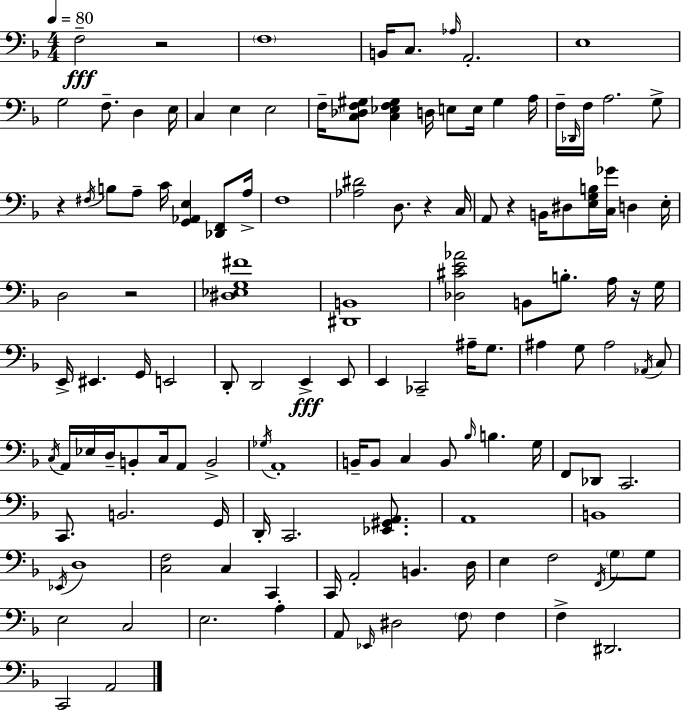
{
  \clef bass
  \numericTimeSignature
  \time 4/4
  \key f \major
  \tempo 4 = 80
  f2--\fff r2 | \parenthesize f1 | b,16 c8. \grace { aes16 } a,2.-. | e1 | \break g2 f8.-- d4 e16 | c4 e4 e2 | f16-- <c des f gis>8 <c ees f gis>4 d16 e8 e16 gis4 a16 | f16-- \grace { des,16 } f16 a2. g8-> | \break r4 \acciaccatura { fis16 } b8 a8-- c'16 <g, aes, e>4 <des, f,>8 a16-> | f1 | <aes dis'>2 d8. r4 c16 | a,8 r4 b,16 dis8 <e g b>16 <c ges'>16 d4 e16-. | \break d2 r2 | <dis ees g fis'>1 | <dis, b,>1 | <des cis' e' aes'>2 b,8 b8.-. a16 r16 g16 | \break e,16-> eis,4. g,16 e,2 | d,8-. d,2 e,4->\fff e,8 | e,4 ces,2-- ais16-- g8. | ais4 g8 ais2 \acciaccatura { aes,16 } c8 | \break \acciaccatura { c16 } a,16 ees16 d16-- b,8-. c16 a,8 b,2-> | \acciaccatura { ges16 } a,1-. | b,16-- b,8 c4 b,8 \grace { bes16 } b4. g16 | f,8 des,8 c,2. | \break c,8. b,2. g,16 | d,16-. c,2. <ees, gis, a,>8. | a,1 | b,1 | \break \acciaccatura { ees,16 } d1 | <c f>2 c4 c,4 | c,16 a,2-. b,4. d16 | e4 f2 \acciaccatura { f,16 } \parenthesize g8 g8 | \break e2 c2 | e2. a4-. | a,8 \grace { ees,16 } dis2 \parenthesize f8 f4 | f4-> dis,2. | \break c,2 a,2 | \bar "|."
}